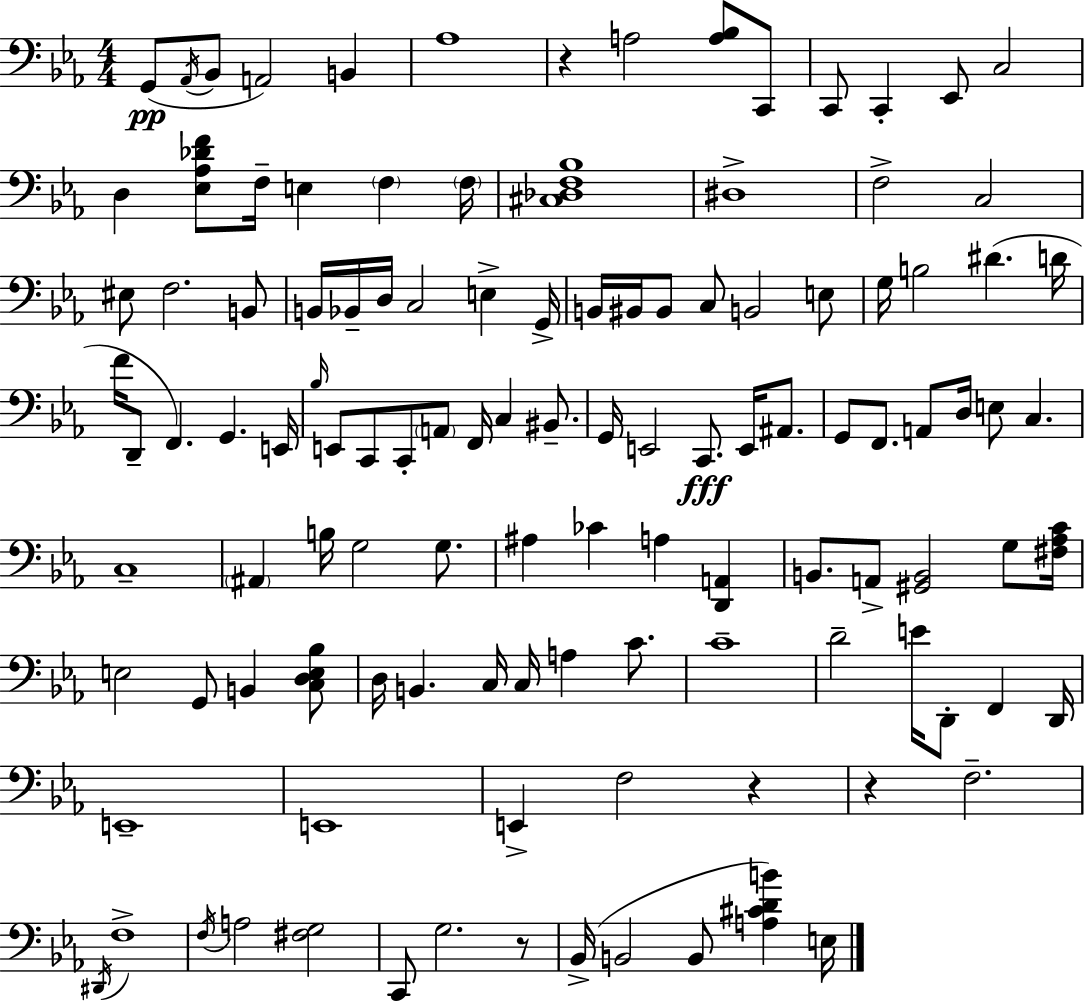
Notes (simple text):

G2/e {Ab2/s} Bb2/e A2/h B2/q Ab3/w R/q A3/h [A3,Bb3]/e C2/e C2/e C2/q Eb2/e C3/h D3/q [Eb3,Ab3,Db4,F4]/e F3/s E3/q F3/q F3/s [C#3,Db3,F3,Bb3]/w D#3/w F3/h C3/h E#3/e F3/h. B2/e B2/s Bb2/s D3/s C3/h E3/q G2/s B2/s B#2/s B#2/e C3/e B2/h E3/e G3/s B3/h D#4/q. D4/s F4/s D2/e F2/q. G2/q. E2/s {Bb3/s} E2/e C2/e C2/e A2/e F2/s C3/q B#2/e. G2/s E2/h C2/e. E2/s A#2/e. G2/e F2/e. A2/e D3/s E3/e C3/q. C3/w A#2/q B3/s G3/h G3/e. A#3/q Cb4/q A3/q [D2,A2]/q B2/e. A2/e [G#2,B2]/h G3/e [F#3,Ab3,C4]/s E3/h G2/e B2/q [C3,D3,E3,Bb3]/e D3/s B2/q. C3/s C3/s A3/q C4/e. C4/w D4/h E4/s D2/e F2/q D2/s E2/w E2/w E2/q F3/h R/q R/q F3/h. {D#2/s} F3/w {F3/s} A3/h [F#3,G3]/h C2/e G3/h. R/e Bb2/s B2/h B2/e [A3,C#4,D4,B4]/q E3/s